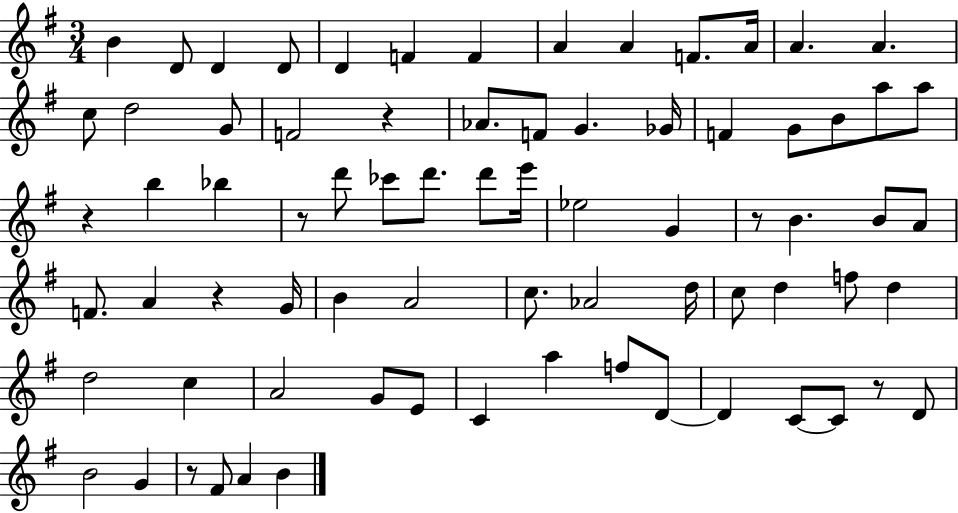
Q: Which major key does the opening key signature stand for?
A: G major